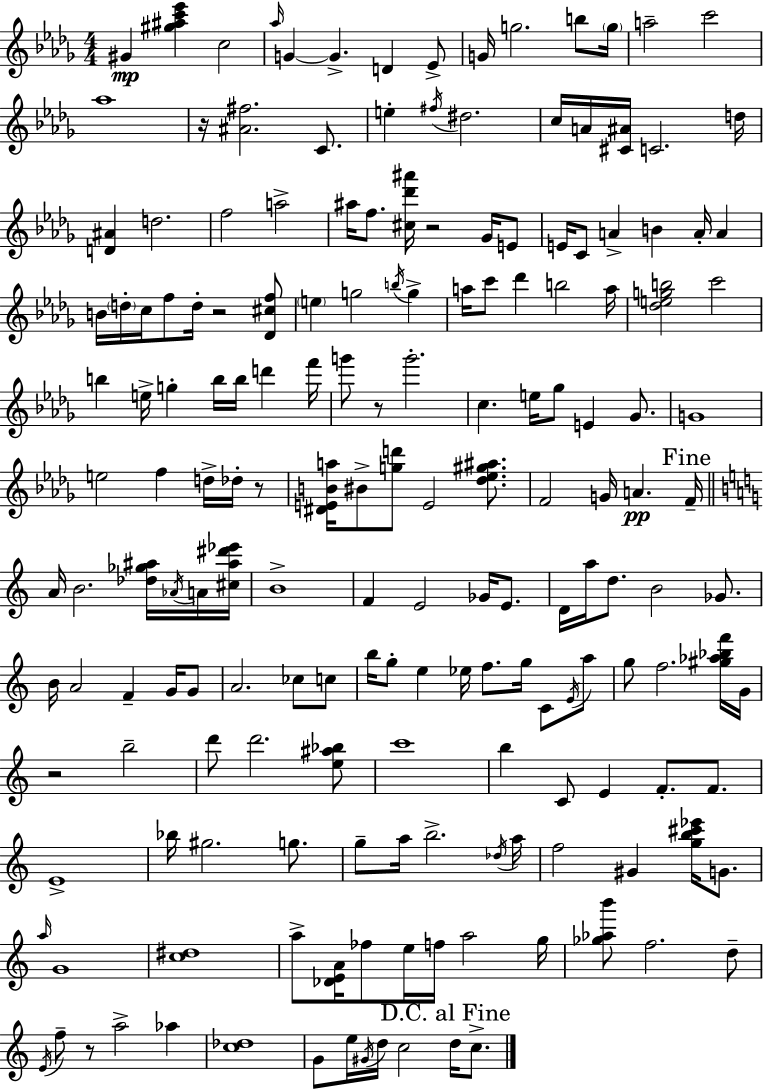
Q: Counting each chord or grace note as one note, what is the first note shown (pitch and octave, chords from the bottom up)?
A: G#4